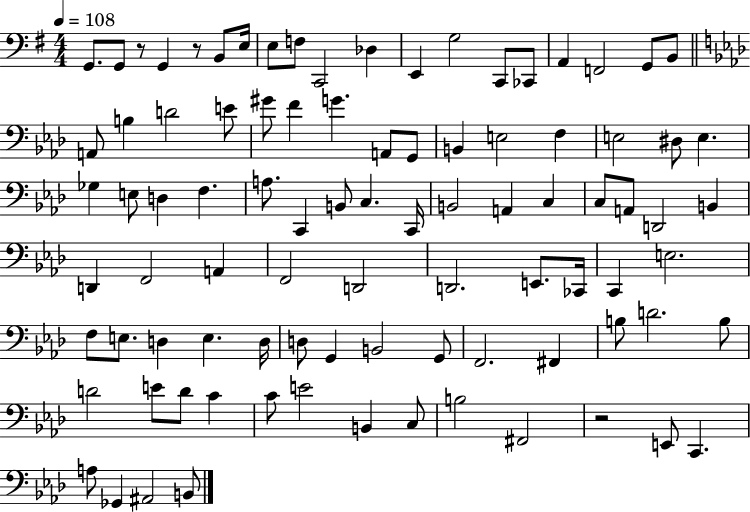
{
  \clef bass
  \numericTimeSignature
  \time 4/4
  \key g \major
  \tempo 4 = 108
  g,8. g,8 r8 g,4 r8 b,8 e16 | e8 f8 c,2 des4 | e,4 g2 c,8 ces,8 | a,4 f,2 g,8 b,8 | \break \bar "||" \break \key aes \major a,8 b4 d'2 e'8 | gis'8 f'4 g'4. a,8 g,8 | b,4 e2 f4 | e2 dis8 e4. | \break ges4 e8 d4 f4. | a8. c,4 b,8 c4. c,16 | b,2 a,4 c4 | c8 a,8 d,2 b,4 | \break d,4 f,2 a,4 | f,2 d,2 | d,2. e,8. ces,16 | c,4 e2. | \break f8 e8. d4 e4. d16 | d8 g,4 b,2 g,8 | f,2. fis,4 | b8 d'2. b8 | \break d'2 e'8 d'8 c'4 | c'8 e'2 b,4 c8 | b2 fis,2 | r2 e,8 c,4. | \break a8 ges,4 ais,2 b,8 | \bar "|."
}